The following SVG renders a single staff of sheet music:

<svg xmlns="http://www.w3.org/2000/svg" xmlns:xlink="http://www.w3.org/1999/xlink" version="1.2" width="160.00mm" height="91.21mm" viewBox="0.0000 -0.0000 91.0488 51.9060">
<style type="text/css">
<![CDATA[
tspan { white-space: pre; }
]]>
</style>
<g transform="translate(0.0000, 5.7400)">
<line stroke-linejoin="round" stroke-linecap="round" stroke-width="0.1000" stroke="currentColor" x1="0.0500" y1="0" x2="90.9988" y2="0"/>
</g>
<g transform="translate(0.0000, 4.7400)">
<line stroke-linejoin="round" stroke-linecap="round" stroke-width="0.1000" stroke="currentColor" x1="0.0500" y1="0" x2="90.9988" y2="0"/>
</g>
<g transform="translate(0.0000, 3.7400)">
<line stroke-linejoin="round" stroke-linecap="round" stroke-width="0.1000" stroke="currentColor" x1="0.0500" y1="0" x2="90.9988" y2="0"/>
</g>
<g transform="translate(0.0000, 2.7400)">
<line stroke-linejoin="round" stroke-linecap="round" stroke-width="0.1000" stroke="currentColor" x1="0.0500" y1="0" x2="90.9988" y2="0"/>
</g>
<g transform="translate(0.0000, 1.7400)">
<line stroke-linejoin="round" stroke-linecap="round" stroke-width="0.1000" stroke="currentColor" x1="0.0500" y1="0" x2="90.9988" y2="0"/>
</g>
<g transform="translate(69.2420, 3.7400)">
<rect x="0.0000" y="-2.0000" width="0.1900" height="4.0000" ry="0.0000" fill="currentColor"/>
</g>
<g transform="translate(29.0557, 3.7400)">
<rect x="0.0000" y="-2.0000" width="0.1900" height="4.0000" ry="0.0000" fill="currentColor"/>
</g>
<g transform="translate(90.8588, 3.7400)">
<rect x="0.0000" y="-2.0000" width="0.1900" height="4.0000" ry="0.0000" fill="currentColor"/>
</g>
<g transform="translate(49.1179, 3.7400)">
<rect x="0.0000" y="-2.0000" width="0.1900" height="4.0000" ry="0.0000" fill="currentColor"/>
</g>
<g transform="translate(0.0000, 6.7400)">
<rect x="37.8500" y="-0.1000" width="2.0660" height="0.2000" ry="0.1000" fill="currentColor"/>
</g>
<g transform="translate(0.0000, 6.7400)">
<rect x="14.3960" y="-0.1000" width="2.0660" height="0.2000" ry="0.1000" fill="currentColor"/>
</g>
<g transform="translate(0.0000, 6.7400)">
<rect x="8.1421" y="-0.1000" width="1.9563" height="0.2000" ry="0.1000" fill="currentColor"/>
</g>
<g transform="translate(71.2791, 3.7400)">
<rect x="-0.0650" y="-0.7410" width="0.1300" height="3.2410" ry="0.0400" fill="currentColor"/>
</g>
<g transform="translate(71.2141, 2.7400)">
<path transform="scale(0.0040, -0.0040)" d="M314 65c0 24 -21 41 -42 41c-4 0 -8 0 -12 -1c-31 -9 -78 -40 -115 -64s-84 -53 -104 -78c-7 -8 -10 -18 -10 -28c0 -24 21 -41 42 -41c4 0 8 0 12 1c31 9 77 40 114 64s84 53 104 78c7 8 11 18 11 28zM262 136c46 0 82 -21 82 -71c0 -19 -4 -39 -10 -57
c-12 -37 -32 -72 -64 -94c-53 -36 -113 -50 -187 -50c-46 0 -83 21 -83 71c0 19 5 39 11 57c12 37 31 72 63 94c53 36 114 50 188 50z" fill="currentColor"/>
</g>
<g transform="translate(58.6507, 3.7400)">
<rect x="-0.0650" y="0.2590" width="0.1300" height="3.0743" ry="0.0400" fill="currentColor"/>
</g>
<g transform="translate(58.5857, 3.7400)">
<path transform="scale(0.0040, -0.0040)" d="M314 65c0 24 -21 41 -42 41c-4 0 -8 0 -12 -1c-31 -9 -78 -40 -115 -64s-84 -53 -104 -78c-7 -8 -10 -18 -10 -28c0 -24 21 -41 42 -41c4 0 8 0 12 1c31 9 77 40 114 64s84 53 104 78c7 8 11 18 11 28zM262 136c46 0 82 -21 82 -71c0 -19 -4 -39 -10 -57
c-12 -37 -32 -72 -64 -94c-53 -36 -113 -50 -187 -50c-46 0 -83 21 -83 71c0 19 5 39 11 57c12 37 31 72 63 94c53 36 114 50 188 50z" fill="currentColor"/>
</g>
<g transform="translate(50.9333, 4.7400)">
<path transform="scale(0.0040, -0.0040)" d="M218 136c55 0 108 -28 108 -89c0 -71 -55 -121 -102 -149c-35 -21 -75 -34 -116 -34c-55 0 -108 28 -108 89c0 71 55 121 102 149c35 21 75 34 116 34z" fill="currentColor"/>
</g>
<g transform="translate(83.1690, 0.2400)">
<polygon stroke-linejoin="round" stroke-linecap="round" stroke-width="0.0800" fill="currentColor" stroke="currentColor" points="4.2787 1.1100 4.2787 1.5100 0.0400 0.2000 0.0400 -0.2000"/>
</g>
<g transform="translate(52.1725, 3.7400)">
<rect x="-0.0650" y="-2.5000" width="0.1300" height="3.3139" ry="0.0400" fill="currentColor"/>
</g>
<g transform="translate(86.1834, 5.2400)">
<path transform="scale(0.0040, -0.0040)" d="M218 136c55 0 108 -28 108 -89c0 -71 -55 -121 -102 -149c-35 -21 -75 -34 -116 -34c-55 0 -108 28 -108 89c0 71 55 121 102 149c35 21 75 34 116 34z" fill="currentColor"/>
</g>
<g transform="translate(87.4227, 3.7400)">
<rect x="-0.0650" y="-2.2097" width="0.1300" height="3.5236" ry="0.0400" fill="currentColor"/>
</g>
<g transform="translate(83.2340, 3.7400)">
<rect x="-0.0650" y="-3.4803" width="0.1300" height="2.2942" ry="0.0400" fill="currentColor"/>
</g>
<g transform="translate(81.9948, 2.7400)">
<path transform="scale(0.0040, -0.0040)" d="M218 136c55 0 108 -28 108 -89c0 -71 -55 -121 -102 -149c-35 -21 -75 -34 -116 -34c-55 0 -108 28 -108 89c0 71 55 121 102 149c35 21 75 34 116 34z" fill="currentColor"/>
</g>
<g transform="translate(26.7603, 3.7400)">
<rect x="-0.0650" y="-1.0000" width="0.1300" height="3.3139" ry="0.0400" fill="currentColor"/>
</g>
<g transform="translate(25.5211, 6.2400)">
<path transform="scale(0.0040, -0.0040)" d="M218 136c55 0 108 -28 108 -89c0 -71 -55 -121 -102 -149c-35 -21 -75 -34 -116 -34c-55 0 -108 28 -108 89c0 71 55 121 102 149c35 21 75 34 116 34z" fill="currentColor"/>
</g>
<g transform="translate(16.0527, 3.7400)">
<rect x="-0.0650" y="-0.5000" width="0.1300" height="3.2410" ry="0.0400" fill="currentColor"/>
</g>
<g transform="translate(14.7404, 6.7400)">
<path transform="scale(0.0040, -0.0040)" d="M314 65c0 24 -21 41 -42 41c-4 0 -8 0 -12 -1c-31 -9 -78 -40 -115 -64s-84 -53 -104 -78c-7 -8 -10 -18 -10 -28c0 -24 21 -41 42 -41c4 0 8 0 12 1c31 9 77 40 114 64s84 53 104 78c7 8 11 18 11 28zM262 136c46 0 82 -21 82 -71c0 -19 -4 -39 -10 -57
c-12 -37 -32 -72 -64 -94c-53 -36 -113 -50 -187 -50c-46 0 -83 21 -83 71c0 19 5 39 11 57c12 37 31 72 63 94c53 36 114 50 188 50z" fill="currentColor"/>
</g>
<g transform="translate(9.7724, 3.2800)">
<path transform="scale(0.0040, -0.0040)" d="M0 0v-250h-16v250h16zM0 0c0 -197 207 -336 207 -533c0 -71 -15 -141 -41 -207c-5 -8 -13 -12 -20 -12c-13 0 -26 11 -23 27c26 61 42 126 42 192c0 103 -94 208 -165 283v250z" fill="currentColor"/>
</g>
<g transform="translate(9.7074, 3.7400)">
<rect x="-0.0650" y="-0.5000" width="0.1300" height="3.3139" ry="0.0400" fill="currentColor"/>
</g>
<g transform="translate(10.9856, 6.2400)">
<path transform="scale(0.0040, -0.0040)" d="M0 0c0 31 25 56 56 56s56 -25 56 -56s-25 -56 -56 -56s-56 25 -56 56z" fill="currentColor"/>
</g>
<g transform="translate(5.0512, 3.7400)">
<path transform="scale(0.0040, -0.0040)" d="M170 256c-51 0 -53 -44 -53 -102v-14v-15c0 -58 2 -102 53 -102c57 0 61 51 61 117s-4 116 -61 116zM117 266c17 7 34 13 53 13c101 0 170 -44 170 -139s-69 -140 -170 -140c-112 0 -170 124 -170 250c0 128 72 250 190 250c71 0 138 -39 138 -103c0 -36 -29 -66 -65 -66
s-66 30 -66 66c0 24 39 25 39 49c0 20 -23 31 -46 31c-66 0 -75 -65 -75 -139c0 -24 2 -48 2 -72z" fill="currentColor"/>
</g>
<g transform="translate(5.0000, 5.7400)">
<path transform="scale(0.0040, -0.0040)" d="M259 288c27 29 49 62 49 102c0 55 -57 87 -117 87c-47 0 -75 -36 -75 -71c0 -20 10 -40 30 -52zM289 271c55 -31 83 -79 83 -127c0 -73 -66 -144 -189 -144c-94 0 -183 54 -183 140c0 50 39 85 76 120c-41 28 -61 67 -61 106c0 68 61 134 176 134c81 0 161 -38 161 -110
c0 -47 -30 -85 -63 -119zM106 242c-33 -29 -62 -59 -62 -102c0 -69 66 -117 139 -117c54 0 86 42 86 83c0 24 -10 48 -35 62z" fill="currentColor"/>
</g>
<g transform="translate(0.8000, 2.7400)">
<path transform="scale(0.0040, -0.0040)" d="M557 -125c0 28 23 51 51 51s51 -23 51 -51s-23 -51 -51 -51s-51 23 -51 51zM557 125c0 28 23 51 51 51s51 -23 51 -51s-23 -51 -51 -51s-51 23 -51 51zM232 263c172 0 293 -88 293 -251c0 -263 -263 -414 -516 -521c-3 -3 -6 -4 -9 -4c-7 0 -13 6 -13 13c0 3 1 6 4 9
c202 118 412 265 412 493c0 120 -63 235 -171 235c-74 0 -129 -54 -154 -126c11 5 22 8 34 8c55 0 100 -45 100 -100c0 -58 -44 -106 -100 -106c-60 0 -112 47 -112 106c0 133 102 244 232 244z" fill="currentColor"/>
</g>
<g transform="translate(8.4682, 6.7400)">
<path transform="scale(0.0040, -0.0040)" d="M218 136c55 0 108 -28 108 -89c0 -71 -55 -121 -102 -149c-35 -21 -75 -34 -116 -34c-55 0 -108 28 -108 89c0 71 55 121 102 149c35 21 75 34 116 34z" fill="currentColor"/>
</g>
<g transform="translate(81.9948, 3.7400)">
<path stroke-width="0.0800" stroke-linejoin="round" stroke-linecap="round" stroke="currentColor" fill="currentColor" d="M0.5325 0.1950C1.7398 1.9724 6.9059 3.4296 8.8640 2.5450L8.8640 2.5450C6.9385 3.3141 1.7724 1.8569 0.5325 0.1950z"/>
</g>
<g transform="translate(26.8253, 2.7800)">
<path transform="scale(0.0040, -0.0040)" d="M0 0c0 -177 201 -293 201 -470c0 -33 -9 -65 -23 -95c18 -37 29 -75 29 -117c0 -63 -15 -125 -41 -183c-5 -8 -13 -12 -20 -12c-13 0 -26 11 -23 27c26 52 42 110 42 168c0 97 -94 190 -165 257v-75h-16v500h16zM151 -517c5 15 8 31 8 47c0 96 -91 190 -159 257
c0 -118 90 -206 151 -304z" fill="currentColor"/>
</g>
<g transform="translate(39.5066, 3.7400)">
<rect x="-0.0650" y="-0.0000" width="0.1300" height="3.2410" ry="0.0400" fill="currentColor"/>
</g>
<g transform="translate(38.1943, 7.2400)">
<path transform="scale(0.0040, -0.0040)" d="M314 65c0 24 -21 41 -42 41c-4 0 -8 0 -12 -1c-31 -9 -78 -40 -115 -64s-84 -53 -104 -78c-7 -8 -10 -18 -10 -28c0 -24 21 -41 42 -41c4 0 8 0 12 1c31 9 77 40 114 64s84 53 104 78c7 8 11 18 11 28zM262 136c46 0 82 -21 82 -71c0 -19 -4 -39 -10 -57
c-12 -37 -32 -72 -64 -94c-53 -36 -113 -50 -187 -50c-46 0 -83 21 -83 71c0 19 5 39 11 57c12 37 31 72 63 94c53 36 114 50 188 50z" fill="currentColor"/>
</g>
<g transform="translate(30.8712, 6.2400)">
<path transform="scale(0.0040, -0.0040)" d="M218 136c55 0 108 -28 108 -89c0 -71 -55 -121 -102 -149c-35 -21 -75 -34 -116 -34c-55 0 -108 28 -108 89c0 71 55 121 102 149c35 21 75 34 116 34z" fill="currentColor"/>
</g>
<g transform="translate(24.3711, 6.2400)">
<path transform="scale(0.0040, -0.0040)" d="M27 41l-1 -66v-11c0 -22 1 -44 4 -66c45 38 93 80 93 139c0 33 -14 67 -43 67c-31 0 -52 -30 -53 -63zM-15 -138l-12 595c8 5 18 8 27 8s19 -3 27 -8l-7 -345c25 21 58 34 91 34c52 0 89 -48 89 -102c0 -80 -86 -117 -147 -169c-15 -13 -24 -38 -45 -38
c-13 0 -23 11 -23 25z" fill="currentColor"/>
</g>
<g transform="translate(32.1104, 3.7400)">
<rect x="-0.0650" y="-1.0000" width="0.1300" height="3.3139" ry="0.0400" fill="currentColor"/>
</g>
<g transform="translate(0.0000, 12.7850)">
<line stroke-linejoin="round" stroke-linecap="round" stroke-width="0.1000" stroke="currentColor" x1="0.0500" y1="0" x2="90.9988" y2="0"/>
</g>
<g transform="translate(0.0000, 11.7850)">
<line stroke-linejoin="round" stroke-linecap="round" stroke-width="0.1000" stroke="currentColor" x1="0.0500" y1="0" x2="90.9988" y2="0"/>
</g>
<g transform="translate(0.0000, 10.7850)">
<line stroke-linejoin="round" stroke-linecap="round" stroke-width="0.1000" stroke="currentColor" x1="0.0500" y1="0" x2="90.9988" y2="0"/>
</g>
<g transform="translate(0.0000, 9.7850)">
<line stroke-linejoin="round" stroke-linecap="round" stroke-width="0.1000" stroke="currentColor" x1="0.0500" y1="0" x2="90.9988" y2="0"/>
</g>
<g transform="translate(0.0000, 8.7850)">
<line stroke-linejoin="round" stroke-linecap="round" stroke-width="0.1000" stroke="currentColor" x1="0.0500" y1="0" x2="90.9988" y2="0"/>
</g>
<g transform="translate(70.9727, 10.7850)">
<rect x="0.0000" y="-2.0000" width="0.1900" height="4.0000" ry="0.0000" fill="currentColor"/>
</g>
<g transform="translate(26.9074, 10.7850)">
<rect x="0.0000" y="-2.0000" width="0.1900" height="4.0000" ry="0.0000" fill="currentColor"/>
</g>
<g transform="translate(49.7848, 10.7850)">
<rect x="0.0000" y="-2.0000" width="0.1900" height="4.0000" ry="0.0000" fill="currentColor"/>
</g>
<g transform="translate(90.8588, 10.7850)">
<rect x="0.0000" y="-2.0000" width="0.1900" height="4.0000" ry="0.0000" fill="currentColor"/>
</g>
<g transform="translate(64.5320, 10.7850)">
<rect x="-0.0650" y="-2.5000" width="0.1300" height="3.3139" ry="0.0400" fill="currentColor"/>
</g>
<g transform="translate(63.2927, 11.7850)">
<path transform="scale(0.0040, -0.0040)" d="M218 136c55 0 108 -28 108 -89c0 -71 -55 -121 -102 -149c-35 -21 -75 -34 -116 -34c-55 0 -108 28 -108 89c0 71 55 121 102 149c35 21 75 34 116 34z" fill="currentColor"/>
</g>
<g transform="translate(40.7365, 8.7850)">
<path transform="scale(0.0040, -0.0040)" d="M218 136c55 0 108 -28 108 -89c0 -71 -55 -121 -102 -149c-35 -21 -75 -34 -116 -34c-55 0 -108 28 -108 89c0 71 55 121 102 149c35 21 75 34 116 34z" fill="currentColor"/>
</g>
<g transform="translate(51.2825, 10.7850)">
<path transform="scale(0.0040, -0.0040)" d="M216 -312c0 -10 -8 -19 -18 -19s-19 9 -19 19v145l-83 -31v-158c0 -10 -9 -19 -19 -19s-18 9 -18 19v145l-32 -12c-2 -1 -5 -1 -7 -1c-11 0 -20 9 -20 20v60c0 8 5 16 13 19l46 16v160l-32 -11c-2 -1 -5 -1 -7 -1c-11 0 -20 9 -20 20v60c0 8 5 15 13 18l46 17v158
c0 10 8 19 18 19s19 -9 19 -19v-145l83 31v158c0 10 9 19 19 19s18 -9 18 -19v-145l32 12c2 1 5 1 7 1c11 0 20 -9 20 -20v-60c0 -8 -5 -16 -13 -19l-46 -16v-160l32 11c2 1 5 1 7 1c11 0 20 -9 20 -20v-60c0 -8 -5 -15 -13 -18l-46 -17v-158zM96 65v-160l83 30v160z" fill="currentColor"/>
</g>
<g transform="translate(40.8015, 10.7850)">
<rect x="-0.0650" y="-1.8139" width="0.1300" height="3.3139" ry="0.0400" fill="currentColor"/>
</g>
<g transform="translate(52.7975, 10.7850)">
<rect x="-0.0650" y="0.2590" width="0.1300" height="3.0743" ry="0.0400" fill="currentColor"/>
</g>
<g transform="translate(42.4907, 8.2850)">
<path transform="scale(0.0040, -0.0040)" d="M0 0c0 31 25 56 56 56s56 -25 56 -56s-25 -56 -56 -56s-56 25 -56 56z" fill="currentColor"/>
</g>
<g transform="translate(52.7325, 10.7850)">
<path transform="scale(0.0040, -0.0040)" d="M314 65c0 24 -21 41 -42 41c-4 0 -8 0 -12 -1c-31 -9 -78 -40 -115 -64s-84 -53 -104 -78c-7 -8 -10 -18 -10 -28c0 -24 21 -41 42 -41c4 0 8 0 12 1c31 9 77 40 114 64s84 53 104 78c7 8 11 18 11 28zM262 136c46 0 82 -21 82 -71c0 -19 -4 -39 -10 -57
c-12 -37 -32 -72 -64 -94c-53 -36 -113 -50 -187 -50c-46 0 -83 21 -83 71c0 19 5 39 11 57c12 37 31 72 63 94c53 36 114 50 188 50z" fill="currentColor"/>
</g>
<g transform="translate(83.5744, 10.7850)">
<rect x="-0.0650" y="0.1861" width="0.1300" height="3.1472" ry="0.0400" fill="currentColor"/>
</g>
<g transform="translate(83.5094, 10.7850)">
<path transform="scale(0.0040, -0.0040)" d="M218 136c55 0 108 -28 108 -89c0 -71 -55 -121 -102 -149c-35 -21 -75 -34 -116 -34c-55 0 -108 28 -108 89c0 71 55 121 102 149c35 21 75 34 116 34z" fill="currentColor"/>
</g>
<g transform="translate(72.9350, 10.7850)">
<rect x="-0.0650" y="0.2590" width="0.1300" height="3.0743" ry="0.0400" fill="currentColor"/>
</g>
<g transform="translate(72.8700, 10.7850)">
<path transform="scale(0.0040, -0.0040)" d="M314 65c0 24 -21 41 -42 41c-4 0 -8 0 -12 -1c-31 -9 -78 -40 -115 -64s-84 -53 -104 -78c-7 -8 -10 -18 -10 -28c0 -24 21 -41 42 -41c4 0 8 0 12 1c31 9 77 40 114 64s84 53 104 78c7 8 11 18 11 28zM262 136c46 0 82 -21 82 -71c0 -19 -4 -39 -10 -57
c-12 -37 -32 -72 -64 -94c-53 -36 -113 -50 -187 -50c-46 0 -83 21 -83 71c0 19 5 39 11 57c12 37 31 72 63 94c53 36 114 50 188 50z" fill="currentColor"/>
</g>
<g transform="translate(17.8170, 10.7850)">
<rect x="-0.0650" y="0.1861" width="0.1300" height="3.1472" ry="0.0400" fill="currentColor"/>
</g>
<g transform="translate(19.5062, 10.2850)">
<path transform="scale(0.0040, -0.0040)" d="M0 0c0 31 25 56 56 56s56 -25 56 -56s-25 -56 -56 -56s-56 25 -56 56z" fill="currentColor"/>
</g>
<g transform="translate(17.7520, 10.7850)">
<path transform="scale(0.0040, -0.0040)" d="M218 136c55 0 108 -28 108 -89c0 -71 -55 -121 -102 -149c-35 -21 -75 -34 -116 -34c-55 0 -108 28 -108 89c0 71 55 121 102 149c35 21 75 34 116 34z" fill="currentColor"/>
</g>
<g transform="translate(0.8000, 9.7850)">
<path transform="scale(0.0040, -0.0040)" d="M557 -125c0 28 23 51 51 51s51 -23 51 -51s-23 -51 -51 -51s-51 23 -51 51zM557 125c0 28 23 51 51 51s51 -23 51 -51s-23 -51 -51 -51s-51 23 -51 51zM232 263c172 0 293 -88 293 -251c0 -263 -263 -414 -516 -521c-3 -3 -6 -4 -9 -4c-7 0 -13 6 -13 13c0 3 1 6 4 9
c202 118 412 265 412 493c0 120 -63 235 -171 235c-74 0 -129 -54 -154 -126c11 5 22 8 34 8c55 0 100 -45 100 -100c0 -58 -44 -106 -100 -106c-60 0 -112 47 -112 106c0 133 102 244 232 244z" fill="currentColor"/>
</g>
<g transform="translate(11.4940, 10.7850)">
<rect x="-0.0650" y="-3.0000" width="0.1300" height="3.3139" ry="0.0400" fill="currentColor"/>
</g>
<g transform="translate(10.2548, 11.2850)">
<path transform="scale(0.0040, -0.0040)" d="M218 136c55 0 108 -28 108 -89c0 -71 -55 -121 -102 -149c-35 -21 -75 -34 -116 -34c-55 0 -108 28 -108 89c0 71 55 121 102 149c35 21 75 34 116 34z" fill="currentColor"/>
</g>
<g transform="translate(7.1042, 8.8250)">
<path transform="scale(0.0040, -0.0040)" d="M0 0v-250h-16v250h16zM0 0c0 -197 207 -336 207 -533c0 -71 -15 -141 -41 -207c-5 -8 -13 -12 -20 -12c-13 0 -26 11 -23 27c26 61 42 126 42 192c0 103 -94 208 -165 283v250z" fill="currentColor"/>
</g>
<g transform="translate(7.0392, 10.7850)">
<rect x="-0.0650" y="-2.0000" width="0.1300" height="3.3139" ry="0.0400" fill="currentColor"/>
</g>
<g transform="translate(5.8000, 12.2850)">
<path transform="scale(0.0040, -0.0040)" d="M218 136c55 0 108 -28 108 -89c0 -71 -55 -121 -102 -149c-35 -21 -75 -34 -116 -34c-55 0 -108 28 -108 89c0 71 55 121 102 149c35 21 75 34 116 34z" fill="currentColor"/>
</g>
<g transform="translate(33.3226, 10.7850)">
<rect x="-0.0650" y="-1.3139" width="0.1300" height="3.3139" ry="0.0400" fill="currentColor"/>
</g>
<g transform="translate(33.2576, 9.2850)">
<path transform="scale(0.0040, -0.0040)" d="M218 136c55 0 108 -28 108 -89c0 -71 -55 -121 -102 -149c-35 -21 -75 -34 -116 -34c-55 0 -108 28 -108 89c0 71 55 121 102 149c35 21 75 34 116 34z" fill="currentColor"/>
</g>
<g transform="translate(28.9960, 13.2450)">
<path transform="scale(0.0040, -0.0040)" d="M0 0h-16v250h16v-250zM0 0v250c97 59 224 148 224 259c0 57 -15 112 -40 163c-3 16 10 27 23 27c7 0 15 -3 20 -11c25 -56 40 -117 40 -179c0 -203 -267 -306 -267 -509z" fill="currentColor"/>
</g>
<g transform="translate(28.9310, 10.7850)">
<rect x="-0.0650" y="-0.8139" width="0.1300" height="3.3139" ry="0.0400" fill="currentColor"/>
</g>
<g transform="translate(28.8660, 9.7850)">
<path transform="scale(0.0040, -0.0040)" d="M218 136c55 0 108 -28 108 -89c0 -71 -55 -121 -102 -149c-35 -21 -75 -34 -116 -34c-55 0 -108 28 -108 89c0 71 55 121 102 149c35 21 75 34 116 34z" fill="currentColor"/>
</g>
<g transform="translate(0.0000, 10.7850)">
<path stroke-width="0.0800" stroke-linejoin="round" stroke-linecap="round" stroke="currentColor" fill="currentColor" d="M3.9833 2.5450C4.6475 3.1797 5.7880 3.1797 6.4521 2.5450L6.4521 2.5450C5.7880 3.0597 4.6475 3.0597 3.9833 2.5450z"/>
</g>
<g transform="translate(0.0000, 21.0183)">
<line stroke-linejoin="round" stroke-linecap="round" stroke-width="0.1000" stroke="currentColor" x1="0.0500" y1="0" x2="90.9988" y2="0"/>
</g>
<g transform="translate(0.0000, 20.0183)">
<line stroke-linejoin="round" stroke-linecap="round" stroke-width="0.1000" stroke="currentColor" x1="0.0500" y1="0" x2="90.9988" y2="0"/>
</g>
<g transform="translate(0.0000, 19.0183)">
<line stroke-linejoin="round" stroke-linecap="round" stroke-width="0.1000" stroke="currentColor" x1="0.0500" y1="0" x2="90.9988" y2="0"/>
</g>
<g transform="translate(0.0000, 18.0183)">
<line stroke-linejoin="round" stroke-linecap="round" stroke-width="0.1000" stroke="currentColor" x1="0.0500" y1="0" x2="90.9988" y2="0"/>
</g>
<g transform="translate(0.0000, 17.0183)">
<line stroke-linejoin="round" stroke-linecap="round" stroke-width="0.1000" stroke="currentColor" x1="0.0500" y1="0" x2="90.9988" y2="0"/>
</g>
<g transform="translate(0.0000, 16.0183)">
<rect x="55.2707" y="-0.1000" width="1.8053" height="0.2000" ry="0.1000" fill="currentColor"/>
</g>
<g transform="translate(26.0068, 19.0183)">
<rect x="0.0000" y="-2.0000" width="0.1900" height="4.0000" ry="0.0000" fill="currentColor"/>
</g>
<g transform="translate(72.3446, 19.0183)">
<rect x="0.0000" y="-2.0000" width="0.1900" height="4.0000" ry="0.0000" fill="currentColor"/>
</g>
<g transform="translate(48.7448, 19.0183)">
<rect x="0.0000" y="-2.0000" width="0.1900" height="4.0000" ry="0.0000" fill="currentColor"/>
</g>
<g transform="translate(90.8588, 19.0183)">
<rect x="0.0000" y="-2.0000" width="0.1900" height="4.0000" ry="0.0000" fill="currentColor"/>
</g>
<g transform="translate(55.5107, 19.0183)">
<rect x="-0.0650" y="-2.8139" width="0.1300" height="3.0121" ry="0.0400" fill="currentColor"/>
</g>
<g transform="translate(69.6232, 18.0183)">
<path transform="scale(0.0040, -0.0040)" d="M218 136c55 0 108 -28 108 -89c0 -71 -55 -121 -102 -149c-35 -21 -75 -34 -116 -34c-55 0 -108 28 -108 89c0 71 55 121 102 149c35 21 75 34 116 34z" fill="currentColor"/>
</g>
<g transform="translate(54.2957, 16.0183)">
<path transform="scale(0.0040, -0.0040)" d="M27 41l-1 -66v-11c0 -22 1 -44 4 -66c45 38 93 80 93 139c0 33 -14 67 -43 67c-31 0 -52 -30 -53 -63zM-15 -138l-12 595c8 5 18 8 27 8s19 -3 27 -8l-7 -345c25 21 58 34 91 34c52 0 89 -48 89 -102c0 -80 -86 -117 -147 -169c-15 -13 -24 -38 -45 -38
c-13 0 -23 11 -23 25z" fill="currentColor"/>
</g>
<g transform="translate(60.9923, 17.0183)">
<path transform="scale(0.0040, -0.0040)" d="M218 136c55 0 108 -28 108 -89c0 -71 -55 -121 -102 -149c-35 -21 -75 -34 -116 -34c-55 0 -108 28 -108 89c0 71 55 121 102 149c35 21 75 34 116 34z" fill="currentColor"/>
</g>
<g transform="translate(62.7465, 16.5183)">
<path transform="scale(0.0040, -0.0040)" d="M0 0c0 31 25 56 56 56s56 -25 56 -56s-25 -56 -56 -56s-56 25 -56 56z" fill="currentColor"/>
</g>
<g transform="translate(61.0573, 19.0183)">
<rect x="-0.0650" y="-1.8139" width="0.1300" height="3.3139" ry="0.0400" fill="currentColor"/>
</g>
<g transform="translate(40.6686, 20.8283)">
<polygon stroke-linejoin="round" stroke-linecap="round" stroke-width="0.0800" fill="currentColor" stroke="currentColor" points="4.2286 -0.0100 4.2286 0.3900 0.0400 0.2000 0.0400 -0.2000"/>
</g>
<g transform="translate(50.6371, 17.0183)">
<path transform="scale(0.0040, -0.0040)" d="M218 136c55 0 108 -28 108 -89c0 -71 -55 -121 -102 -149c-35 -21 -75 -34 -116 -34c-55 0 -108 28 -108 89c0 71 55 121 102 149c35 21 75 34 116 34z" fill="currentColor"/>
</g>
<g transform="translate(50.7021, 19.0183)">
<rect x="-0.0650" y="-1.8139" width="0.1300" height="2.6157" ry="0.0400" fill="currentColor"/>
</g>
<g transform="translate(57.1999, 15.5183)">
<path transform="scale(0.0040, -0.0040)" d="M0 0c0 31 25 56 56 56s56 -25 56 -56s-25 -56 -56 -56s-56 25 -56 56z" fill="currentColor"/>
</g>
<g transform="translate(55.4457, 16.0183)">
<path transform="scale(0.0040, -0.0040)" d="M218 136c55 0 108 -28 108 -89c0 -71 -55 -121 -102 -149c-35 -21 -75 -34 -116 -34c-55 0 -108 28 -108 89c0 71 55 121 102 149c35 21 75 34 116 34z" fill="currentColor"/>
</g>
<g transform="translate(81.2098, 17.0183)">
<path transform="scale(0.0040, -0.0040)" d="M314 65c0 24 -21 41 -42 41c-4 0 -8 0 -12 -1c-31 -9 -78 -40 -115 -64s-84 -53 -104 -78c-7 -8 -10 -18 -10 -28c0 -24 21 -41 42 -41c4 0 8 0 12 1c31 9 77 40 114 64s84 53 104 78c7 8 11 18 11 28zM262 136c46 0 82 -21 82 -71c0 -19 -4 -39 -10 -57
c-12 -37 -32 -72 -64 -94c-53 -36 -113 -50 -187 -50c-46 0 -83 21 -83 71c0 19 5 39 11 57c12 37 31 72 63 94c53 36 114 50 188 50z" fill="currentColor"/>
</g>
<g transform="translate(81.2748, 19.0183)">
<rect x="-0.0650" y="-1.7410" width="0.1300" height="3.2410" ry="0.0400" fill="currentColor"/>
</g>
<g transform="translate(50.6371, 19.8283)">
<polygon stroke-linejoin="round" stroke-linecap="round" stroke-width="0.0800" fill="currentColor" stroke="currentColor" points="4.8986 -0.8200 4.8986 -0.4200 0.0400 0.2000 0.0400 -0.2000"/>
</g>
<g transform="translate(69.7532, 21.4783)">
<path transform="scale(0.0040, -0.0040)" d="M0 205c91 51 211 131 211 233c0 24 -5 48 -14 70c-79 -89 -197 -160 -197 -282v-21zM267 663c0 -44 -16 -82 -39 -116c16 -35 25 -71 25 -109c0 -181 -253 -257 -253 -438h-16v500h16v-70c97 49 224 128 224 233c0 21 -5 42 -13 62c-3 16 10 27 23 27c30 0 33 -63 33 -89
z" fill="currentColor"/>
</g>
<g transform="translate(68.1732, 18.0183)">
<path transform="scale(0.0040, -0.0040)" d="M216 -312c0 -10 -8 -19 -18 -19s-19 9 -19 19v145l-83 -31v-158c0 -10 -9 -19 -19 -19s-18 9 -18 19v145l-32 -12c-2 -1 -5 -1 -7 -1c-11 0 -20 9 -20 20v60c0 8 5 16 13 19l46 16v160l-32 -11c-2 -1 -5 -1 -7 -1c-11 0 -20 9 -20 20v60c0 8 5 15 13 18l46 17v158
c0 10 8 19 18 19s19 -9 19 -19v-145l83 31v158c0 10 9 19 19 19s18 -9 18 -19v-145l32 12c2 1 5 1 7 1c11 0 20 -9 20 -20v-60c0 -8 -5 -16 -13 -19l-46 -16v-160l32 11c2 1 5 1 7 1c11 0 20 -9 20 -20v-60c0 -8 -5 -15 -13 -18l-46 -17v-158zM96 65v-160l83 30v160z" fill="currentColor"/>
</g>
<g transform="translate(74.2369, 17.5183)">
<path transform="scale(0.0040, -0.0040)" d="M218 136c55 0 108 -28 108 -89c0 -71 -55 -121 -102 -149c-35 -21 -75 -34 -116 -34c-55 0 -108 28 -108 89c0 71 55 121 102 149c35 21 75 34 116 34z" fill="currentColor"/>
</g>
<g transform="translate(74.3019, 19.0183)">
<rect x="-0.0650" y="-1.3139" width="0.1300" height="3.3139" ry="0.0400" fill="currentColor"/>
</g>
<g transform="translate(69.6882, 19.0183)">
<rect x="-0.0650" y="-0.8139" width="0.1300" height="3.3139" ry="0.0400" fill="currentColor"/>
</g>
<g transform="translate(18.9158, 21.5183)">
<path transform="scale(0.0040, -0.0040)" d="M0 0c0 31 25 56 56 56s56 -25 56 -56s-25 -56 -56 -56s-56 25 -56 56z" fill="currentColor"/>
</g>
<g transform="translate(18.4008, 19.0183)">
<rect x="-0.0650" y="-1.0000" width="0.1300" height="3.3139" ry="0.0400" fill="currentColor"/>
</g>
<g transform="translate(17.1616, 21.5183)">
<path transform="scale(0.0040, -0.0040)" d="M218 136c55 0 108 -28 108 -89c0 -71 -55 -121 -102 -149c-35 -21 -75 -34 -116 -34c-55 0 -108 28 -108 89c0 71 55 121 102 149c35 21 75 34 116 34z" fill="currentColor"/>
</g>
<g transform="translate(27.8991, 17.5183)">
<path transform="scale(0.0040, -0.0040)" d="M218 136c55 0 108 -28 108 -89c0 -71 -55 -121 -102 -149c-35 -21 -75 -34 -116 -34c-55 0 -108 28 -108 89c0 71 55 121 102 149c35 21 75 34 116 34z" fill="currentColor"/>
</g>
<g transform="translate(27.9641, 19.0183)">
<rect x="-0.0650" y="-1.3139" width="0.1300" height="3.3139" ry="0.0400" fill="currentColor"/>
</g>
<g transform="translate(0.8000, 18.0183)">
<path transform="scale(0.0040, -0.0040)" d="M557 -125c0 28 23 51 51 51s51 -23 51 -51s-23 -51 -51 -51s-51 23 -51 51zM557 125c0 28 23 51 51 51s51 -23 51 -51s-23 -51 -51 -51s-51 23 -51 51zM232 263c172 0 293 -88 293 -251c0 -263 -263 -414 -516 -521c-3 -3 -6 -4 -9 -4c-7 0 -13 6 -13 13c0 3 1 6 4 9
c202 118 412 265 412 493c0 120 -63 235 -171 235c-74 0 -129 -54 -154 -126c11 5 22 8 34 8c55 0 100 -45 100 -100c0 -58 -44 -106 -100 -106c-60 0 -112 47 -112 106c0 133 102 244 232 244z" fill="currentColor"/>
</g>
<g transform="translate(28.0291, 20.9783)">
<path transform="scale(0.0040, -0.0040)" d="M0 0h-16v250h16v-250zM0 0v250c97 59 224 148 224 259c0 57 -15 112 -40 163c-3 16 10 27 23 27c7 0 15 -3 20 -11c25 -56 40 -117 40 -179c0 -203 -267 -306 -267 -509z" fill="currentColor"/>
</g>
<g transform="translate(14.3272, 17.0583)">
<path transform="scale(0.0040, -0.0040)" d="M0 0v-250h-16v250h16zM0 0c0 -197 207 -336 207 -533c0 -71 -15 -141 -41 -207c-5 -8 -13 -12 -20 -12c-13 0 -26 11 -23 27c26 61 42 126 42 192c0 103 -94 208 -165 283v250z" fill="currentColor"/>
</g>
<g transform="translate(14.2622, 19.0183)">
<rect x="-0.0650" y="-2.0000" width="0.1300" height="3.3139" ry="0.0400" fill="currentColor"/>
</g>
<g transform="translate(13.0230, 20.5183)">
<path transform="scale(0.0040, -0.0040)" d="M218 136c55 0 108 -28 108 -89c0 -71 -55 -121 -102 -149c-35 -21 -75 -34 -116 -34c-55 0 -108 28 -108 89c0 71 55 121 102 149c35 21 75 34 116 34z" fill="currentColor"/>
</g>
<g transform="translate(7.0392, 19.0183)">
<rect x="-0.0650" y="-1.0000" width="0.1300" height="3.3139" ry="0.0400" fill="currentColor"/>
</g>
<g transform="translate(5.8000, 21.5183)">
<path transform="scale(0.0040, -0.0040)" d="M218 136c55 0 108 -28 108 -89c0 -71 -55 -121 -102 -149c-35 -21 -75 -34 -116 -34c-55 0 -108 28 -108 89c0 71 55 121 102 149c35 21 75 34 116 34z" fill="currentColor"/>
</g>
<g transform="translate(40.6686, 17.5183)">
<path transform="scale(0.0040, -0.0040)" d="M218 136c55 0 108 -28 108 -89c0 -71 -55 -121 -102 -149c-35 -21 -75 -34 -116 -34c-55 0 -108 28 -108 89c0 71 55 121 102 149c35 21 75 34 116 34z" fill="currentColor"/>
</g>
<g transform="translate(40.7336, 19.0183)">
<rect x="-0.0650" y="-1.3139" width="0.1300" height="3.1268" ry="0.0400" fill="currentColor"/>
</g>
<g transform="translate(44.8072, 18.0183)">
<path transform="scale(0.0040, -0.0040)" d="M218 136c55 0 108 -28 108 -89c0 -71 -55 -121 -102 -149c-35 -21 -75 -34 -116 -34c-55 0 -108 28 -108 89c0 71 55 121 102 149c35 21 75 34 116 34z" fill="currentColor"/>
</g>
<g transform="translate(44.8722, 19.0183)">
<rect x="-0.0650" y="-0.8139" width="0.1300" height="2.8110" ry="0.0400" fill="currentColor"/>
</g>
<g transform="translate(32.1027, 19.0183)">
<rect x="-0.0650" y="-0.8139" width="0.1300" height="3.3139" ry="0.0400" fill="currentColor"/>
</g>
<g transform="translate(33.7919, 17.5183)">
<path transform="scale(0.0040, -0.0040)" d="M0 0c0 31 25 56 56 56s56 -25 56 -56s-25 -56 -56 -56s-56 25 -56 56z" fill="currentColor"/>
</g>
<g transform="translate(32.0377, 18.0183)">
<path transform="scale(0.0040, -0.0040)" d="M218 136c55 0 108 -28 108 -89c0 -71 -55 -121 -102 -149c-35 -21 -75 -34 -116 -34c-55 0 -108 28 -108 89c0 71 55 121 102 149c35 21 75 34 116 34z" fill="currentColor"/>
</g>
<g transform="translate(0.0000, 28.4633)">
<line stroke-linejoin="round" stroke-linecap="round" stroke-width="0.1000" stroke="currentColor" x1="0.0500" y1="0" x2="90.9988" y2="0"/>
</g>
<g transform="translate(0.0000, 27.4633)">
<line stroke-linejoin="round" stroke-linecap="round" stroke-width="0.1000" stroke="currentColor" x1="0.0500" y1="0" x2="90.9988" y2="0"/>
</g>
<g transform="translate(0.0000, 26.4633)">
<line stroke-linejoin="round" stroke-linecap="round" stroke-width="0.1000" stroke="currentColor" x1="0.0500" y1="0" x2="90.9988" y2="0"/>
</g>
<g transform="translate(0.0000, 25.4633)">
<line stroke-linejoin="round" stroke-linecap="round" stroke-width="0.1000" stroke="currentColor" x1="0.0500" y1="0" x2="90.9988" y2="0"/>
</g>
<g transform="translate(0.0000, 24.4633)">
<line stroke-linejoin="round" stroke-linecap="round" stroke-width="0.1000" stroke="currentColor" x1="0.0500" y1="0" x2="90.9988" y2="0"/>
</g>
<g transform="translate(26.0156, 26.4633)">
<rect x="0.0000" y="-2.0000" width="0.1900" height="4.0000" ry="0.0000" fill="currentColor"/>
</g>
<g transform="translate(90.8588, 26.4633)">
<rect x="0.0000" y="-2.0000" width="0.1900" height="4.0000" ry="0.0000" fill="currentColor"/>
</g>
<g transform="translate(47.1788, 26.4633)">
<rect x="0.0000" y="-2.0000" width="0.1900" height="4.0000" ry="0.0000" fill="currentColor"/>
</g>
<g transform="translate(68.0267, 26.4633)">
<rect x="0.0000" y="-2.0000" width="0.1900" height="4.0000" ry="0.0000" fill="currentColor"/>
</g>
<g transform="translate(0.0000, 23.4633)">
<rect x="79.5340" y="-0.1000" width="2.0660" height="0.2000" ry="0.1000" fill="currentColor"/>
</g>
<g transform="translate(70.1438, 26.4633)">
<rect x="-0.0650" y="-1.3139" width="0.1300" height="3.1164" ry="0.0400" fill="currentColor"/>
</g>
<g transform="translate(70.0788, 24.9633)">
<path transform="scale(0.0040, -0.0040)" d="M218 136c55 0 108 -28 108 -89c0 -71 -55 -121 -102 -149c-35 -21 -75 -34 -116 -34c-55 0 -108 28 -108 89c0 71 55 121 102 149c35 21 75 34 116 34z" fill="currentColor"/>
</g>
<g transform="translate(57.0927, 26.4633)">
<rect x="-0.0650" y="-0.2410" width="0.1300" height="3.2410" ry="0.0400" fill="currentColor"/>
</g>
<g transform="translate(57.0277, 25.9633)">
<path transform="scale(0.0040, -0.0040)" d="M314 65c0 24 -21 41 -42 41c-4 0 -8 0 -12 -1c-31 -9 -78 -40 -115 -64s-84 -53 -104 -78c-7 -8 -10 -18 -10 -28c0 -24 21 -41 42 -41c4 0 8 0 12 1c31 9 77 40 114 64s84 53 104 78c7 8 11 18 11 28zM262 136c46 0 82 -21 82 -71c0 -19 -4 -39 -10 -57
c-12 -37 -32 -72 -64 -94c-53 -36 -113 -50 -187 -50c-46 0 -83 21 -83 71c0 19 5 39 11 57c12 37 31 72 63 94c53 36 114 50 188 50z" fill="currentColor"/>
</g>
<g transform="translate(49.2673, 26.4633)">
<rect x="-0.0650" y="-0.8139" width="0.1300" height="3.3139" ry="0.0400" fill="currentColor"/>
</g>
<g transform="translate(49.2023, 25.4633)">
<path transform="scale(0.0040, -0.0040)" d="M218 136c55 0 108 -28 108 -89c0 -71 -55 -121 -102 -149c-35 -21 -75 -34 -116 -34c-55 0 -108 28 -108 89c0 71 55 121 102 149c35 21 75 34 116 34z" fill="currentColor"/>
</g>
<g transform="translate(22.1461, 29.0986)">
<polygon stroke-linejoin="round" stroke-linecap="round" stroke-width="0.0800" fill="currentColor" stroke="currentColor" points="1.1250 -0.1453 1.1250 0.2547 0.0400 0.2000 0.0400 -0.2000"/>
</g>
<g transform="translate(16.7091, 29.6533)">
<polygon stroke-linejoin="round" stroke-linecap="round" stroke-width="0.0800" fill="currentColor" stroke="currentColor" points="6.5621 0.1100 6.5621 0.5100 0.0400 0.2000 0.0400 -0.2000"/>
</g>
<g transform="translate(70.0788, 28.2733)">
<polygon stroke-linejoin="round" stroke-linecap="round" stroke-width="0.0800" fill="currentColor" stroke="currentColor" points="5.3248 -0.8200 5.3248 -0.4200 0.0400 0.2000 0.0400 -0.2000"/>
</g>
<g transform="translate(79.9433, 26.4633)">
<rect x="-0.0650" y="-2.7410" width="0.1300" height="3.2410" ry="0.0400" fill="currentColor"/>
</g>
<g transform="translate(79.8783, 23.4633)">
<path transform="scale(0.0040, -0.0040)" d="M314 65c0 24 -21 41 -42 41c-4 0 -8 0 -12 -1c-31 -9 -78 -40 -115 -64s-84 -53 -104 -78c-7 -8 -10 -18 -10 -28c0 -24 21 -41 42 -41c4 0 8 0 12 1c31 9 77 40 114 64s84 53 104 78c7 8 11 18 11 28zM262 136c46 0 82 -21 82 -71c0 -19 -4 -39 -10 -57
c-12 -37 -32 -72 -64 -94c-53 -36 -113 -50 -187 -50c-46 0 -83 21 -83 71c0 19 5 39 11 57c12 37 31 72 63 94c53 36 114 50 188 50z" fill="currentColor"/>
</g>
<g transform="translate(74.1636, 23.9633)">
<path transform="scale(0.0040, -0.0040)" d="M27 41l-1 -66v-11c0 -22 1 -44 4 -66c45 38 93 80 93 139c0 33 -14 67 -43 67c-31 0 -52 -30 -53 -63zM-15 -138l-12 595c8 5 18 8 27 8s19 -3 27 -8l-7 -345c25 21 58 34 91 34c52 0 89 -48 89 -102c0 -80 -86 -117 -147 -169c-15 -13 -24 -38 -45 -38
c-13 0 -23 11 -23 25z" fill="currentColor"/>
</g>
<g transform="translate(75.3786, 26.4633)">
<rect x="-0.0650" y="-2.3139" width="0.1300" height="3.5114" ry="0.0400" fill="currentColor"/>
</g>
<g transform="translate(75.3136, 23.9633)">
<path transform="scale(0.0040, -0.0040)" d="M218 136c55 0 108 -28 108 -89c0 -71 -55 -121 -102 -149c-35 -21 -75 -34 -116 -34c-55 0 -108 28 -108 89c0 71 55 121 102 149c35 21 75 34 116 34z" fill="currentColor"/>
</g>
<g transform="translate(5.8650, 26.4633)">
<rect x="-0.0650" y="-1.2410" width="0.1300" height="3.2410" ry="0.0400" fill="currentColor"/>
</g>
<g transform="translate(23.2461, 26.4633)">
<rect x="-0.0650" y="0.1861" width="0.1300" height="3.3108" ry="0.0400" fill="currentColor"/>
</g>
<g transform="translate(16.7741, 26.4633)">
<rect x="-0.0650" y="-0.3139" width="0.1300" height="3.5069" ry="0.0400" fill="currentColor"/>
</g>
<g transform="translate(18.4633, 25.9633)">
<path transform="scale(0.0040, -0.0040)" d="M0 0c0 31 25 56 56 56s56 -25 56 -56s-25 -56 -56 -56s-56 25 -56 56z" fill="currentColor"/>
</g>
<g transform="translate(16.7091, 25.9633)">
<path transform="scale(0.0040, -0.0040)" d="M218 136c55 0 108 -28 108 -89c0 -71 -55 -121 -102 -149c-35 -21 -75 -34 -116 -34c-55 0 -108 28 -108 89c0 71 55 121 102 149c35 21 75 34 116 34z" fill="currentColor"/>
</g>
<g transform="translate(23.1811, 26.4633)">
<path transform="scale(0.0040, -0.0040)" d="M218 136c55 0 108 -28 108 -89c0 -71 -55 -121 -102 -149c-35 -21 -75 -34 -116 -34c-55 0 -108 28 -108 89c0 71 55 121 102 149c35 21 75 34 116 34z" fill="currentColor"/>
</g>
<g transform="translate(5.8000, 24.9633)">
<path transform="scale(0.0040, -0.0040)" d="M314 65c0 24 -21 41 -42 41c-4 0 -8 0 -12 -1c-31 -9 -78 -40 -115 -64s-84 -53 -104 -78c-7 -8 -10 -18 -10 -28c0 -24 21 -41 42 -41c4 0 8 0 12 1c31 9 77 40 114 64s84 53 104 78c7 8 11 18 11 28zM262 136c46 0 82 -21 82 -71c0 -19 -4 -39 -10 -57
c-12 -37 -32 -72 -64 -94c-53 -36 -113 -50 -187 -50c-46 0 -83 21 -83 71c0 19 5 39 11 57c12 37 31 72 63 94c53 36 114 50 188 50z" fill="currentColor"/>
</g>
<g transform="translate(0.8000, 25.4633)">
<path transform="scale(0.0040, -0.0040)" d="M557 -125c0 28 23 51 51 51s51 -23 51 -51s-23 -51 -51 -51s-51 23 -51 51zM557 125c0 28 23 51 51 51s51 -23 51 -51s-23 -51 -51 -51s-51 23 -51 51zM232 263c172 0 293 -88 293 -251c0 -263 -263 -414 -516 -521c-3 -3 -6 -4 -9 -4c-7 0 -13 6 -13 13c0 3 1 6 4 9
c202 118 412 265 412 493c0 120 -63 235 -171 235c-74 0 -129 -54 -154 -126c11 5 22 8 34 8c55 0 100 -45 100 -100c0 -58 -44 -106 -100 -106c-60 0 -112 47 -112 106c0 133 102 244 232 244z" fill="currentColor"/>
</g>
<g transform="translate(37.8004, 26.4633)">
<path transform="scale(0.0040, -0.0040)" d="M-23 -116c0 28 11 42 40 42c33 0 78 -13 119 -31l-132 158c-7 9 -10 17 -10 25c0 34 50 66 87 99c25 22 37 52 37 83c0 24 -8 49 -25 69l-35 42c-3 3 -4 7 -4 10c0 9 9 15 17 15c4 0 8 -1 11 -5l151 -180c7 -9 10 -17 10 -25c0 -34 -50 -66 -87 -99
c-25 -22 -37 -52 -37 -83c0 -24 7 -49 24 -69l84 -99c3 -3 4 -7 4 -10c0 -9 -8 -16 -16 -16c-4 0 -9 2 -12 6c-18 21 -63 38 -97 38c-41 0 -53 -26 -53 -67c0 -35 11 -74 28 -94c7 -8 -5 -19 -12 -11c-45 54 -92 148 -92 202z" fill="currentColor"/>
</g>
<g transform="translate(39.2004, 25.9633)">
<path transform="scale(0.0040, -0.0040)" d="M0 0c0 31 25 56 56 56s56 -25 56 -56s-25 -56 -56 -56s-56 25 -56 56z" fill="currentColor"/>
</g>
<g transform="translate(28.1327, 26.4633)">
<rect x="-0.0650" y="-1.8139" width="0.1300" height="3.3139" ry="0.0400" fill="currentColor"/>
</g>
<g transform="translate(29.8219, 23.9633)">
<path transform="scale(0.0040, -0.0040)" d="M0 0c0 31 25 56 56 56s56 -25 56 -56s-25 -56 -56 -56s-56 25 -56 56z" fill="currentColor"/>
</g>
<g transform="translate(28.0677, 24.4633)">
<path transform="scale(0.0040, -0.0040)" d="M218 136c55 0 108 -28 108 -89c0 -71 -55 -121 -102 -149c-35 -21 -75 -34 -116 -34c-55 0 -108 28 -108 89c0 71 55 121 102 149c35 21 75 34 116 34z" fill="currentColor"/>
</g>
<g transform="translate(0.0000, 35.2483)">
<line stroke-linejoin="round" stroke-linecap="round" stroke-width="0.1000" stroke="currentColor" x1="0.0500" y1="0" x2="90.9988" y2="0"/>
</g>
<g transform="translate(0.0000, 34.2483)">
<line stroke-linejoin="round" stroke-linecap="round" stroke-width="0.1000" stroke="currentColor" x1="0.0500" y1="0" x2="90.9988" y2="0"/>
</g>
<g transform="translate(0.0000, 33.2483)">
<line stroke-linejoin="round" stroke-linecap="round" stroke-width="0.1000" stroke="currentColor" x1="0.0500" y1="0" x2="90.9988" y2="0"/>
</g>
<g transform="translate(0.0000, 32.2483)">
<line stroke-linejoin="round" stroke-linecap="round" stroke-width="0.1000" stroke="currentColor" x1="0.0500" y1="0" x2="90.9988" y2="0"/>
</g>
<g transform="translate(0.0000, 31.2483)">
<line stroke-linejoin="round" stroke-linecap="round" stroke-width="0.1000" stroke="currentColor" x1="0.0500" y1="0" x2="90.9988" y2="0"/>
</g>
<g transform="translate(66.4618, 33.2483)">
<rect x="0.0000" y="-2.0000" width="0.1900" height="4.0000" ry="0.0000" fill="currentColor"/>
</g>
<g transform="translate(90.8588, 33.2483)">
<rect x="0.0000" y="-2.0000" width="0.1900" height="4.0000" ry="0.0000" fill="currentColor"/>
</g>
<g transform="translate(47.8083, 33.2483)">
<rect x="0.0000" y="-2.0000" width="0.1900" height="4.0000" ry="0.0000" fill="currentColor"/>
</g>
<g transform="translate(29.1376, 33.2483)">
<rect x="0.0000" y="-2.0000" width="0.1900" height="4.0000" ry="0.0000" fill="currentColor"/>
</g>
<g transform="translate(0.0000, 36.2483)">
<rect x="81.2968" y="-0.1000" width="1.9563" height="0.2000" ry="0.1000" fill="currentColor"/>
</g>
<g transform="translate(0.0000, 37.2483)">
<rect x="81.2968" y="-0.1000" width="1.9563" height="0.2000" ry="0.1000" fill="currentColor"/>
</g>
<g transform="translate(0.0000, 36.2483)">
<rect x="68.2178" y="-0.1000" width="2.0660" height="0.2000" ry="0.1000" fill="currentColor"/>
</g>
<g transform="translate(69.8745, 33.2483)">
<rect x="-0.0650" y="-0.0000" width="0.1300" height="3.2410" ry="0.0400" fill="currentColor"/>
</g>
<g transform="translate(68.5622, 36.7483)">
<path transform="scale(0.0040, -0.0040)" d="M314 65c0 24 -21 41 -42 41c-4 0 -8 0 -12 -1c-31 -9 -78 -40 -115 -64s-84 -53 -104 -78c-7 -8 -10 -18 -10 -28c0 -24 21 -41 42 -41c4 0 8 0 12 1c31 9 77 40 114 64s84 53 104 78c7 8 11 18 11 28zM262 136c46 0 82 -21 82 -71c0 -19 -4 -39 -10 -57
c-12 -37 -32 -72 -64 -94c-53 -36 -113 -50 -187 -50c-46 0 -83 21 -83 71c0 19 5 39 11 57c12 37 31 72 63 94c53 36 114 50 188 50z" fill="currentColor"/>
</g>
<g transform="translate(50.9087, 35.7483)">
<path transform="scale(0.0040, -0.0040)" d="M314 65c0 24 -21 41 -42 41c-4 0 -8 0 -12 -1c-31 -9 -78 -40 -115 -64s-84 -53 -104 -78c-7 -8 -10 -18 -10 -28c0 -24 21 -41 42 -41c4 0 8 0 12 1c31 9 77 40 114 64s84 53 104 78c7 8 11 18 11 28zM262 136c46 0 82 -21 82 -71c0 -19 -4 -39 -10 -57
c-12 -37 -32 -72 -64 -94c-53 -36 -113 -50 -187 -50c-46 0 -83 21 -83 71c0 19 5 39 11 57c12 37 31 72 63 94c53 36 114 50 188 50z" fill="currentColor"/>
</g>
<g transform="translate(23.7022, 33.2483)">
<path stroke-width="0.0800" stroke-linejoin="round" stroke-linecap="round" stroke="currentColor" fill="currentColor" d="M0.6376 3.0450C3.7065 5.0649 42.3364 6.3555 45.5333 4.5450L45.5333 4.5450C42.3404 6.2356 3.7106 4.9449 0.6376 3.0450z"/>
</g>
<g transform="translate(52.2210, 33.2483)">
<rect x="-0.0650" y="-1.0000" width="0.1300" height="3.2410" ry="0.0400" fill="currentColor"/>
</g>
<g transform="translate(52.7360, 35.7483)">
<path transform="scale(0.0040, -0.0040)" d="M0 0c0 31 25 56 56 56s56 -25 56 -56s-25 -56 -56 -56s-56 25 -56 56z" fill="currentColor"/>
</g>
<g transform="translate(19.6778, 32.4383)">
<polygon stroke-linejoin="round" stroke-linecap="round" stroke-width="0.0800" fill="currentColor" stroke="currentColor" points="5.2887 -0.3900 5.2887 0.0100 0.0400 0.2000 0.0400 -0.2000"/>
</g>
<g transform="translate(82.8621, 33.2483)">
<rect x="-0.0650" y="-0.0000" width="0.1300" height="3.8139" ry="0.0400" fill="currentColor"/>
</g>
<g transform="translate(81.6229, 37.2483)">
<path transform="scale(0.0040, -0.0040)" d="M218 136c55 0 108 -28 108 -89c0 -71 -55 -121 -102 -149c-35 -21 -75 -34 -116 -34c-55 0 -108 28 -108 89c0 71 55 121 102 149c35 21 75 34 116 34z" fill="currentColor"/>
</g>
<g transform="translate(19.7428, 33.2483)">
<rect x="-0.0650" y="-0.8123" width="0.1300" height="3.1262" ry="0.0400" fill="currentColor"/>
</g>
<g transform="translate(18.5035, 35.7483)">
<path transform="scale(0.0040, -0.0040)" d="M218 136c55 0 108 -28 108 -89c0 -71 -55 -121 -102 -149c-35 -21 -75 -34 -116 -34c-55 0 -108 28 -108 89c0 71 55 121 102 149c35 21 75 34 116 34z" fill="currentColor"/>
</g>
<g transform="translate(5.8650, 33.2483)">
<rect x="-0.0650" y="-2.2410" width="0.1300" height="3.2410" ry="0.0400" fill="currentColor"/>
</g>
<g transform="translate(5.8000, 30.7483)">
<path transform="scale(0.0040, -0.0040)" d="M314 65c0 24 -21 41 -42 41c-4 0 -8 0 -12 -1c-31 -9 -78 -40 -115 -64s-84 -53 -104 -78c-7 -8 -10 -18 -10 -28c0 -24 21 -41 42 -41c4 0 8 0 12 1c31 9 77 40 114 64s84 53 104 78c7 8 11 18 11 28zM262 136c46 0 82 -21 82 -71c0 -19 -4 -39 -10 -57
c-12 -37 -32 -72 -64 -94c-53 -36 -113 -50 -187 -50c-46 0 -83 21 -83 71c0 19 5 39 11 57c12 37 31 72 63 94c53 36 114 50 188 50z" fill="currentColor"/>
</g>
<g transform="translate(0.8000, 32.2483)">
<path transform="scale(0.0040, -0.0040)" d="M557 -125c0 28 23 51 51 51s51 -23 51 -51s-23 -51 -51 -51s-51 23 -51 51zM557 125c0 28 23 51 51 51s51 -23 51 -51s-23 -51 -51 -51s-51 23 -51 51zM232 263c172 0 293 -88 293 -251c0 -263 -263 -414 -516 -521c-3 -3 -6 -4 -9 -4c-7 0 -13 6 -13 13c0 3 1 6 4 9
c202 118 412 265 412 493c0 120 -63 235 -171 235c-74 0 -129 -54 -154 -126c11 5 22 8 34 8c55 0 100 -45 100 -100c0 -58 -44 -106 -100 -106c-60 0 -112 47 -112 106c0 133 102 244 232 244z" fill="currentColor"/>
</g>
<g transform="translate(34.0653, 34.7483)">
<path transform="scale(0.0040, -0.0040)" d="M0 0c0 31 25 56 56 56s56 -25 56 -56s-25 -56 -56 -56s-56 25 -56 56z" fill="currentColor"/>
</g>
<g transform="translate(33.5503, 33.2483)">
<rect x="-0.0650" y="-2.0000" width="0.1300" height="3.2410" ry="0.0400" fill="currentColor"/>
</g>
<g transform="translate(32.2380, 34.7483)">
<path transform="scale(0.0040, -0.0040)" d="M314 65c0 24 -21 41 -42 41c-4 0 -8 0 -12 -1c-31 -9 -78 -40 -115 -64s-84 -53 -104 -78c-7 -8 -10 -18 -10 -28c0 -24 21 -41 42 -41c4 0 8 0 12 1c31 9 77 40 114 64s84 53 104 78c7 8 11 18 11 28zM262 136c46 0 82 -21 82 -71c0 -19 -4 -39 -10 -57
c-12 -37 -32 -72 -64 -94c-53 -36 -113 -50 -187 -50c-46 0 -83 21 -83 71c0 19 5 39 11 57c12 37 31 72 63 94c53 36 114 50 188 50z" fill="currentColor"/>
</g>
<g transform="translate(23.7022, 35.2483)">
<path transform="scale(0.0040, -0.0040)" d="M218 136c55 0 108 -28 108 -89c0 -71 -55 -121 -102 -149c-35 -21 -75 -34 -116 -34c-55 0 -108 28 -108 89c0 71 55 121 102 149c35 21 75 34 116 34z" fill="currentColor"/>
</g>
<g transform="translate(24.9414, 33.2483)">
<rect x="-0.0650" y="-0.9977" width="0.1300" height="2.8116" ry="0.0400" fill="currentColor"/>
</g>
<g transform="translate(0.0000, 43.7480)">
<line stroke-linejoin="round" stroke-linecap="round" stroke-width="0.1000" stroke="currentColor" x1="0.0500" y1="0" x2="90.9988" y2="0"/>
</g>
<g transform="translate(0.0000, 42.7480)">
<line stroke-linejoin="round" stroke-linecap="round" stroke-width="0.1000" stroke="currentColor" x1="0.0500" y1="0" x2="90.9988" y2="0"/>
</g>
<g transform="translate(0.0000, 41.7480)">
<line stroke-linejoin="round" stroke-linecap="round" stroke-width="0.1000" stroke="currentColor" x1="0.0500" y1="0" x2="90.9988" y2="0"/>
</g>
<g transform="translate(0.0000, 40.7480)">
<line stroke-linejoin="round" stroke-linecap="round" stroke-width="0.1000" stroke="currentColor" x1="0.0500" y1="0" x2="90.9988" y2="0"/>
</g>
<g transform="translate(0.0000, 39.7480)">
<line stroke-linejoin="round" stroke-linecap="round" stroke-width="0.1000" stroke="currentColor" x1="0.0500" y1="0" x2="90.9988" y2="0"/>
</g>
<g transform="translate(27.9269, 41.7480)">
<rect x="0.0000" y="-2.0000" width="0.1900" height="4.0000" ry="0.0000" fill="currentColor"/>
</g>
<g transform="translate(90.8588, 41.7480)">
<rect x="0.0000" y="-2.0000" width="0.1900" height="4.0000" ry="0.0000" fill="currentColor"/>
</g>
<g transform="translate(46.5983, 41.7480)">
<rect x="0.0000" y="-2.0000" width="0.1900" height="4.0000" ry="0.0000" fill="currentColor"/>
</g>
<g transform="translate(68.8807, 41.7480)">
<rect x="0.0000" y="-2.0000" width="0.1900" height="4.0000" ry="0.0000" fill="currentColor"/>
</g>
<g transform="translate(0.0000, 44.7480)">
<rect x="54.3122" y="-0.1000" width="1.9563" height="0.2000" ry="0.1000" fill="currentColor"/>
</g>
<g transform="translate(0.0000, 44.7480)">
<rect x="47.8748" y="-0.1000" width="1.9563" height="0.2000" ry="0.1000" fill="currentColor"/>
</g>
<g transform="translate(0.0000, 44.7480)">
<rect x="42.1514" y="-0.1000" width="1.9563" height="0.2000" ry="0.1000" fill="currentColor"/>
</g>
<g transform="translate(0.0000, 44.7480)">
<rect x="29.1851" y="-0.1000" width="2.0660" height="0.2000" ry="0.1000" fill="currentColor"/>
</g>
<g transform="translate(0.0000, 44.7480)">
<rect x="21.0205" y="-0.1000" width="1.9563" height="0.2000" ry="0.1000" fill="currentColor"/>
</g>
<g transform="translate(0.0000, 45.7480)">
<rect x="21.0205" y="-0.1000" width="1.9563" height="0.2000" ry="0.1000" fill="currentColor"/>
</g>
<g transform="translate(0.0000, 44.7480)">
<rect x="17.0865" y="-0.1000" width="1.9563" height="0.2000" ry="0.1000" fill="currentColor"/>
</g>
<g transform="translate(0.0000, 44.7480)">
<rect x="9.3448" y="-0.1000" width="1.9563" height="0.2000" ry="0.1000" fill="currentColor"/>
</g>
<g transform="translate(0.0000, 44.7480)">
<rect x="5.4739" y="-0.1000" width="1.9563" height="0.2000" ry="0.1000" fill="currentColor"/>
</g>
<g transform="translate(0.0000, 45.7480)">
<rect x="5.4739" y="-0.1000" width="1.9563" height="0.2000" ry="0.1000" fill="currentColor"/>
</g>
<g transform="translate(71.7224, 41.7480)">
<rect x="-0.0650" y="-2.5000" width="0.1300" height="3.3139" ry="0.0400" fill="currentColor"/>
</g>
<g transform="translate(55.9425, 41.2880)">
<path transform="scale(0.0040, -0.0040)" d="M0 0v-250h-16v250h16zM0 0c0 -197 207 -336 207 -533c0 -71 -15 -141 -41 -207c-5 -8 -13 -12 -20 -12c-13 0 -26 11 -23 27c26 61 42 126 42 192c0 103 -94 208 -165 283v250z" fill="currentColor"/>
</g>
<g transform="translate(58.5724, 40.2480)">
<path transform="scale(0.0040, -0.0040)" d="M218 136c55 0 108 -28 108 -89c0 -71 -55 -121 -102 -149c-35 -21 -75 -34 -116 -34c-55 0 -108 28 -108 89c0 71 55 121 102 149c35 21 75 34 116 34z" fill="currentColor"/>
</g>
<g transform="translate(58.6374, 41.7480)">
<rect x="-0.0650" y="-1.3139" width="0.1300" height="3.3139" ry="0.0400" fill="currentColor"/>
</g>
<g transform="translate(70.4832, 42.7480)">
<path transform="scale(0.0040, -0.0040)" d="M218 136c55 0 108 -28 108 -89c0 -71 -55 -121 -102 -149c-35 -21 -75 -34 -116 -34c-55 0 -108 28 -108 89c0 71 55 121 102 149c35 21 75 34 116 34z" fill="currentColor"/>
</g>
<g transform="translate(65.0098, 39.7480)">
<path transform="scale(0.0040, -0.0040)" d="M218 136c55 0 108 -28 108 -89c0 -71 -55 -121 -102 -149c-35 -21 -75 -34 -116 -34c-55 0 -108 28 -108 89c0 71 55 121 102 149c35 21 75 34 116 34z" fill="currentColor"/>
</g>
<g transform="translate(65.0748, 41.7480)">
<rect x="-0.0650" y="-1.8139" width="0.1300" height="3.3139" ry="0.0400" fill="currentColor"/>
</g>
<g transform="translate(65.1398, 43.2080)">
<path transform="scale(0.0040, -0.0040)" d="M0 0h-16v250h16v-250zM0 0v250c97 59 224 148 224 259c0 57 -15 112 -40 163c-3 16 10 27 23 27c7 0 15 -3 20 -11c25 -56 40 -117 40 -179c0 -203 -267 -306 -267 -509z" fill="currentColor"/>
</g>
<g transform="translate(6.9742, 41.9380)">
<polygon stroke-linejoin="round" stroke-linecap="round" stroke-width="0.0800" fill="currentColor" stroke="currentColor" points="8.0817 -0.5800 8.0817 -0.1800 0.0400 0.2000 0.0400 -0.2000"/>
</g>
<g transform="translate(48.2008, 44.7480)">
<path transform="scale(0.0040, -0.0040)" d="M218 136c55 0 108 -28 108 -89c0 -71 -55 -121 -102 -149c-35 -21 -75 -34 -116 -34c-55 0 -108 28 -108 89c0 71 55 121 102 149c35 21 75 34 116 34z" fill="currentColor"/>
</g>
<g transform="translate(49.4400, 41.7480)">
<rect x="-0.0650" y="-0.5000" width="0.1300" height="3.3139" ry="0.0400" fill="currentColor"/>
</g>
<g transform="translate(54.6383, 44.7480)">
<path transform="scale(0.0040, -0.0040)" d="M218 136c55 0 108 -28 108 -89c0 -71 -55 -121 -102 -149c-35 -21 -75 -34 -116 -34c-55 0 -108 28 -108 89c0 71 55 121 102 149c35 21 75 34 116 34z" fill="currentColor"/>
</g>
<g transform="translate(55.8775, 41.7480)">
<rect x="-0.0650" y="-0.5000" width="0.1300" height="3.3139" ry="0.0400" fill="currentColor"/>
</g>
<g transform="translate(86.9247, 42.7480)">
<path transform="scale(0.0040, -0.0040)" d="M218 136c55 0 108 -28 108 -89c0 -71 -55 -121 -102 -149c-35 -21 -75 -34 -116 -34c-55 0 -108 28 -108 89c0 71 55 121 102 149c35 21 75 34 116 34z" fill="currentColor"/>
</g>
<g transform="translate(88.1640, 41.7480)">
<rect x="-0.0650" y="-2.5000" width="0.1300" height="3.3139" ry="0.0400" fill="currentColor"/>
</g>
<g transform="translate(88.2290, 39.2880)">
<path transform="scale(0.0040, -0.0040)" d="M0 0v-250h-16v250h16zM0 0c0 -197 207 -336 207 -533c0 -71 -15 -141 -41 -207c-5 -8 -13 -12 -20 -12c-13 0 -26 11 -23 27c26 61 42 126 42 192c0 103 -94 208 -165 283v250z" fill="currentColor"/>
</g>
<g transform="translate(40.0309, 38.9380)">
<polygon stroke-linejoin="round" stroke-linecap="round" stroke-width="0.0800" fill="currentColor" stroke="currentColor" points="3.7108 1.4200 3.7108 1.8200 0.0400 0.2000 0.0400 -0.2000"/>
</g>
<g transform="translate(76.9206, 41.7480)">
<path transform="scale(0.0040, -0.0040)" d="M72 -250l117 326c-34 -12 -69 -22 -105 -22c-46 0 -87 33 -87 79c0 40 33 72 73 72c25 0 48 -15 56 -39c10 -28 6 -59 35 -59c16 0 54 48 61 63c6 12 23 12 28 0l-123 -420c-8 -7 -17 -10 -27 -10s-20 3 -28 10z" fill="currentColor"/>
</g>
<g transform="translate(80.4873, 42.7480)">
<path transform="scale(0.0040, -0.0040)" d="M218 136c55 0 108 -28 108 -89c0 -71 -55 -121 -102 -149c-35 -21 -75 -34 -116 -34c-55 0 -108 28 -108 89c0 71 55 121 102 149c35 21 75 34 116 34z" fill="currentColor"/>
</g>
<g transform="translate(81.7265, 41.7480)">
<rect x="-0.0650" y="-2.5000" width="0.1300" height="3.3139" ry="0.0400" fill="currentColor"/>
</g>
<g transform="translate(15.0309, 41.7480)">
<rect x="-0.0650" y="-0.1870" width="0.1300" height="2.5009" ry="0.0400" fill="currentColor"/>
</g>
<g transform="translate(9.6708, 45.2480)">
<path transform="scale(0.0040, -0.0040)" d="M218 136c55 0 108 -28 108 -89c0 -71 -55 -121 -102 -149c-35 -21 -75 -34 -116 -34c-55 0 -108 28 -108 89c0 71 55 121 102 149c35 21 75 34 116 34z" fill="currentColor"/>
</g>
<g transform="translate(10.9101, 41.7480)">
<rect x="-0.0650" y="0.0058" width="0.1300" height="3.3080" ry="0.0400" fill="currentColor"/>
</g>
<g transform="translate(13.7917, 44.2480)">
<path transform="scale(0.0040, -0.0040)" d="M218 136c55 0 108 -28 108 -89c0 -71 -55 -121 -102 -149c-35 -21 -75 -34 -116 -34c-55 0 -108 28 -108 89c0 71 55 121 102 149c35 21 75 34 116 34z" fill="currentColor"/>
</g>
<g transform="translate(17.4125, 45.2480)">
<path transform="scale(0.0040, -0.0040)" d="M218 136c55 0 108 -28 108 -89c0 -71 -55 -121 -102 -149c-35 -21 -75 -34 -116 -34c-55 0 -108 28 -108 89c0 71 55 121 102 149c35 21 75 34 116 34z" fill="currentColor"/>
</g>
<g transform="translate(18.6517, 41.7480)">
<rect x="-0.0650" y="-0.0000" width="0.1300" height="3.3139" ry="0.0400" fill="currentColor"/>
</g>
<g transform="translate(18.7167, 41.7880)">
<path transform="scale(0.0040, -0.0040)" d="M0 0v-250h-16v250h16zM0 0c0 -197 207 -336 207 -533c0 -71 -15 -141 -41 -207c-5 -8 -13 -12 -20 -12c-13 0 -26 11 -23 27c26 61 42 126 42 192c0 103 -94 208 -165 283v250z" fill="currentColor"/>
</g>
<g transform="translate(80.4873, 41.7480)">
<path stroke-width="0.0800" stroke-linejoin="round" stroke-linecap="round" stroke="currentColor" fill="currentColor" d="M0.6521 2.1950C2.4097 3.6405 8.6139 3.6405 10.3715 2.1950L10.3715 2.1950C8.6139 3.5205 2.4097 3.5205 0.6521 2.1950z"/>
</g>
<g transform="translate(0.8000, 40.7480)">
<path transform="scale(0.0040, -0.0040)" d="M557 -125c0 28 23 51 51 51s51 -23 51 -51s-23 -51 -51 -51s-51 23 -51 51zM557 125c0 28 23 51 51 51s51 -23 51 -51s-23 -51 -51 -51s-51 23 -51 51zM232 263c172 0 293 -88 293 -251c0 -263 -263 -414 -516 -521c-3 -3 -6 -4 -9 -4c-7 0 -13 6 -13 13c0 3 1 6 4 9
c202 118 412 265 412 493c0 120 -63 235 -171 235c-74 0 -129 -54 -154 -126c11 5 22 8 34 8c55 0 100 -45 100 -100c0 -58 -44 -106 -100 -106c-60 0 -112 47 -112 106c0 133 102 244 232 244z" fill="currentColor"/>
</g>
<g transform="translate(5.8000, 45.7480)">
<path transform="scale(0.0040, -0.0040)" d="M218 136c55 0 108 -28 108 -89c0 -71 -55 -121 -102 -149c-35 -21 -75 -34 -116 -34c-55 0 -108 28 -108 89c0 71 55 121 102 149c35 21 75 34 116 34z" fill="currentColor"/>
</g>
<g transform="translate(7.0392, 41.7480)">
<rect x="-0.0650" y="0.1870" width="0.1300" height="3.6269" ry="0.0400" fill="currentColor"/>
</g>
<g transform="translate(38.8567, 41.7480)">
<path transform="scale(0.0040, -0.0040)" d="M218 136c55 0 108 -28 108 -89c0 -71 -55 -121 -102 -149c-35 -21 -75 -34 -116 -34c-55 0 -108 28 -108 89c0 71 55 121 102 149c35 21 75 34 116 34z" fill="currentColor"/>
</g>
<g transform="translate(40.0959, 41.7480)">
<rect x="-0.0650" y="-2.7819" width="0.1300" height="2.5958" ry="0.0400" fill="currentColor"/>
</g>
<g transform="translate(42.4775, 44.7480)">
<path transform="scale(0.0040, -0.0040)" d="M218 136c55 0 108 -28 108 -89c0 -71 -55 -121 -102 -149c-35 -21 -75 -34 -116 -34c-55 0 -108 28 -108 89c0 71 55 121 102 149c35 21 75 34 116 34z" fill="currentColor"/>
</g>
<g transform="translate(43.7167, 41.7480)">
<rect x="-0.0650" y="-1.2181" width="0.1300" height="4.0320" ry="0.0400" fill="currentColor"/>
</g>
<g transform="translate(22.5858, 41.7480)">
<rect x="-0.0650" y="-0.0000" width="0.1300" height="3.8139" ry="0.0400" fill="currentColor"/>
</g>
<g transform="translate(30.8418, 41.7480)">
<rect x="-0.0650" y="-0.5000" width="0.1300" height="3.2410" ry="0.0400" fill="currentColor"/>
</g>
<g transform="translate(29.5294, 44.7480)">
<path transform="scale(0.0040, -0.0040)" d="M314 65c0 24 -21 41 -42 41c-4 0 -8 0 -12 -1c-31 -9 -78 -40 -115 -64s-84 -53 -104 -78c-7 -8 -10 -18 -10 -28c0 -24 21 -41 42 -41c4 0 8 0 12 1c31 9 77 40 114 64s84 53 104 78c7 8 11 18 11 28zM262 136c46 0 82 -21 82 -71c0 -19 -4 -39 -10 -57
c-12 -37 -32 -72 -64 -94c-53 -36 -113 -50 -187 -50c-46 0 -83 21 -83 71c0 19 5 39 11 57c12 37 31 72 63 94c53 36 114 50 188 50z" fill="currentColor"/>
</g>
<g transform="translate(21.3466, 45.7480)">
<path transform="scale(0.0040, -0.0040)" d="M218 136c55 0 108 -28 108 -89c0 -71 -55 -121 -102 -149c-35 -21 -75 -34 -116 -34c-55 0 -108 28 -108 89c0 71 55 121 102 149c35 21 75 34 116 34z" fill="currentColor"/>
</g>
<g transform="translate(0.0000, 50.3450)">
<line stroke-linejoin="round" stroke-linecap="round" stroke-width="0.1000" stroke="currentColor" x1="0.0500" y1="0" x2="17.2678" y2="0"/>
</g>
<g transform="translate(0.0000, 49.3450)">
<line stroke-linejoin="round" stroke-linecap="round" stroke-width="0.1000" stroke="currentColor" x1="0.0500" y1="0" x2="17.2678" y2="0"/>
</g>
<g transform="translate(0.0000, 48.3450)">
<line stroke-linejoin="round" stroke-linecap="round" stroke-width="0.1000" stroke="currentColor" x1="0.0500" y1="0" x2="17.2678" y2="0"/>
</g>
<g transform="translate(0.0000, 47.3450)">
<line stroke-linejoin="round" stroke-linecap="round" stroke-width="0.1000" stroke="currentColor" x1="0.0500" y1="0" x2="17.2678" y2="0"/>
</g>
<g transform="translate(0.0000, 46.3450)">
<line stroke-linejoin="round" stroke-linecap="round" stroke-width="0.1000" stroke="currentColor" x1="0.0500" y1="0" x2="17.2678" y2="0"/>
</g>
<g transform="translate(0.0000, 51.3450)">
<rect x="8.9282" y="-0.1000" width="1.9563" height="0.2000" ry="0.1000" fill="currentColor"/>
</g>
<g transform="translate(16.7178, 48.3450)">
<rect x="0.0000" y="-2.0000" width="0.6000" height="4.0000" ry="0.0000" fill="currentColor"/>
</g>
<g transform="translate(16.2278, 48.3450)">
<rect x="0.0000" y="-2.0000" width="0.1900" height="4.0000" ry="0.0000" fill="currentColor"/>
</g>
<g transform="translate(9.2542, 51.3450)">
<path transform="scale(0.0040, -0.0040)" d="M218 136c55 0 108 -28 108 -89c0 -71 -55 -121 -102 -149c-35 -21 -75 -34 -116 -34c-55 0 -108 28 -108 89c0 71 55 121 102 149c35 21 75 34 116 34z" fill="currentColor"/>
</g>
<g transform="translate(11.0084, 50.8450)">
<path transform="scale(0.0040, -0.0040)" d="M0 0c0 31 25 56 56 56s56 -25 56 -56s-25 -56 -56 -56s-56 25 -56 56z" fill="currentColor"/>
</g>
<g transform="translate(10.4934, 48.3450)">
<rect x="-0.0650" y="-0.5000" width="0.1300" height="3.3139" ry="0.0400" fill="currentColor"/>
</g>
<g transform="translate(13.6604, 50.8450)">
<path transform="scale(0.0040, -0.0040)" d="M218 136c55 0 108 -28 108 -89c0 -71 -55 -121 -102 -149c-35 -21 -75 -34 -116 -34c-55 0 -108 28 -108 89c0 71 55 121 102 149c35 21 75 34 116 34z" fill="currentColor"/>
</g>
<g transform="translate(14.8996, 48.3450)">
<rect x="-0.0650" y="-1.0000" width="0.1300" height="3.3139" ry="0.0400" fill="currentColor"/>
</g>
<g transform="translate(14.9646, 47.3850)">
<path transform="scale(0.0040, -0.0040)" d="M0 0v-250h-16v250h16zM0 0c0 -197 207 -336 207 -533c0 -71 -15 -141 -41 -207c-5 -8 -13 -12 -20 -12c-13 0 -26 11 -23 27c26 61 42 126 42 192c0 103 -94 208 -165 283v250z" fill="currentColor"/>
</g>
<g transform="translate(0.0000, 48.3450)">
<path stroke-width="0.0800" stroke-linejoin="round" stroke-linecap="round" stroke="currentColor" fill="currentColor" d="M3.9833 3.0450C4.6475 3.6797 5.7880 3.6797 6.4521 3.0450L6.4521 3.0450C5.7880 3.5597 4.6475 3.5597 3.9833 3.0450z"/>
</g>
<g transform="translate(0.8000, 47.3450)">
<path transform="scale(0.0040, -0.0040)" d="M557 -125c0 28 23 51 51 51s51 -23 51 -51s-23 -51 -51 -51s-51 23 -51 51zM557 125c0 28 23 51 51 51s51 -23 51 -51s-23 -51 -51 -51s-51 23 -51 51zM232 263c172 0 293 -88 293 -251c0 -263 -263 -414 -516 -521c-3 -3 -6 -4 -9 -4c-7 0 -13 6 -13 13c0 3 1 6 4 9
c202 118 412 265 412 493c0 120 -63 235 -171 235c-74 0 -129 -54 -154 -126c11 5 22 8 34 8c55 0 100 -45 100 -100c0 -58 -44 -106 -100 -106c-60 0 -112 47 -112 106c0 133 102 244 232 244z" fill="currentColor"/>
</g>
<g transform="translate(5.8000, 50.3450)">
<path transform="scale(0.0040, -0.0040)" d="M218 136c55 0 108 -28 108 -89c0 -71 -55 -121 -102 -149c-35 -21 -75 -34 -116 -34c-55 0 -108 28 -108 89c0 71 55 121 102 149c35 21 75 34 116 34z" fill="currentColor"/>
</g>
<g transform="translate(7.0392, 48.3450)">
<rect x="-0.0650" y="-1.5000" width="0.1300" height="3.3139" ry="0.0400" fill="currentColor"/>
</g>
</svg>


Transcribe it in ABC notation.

X:1
T:
M:6/8
L:1/8
K:C clef=bass
E,,3/2 E,,4 _F,,/2 | F,,2 D,,4 | B,,2 D,4 | F,4 (F, A,, |
A,,) C,2 D,3 | F, G,2 A,3 | ^D,4 B,,2 | D,4 D,2 |
F,,2 A,, F,,3 | G, F,3 G, F, | A, _C3/2 A,3 ^F,/2 | G,2 A,4 |
G,4 E,3/2 D,/2 | A,3 z3 | F,2 E,4 | G, _B, C4 |
B,4 F,, (G,, | A,,6 | F,,6 | D,,4) C,,2 |
C,, D,, F,, D,, C,,2 | E,,4 D, E,, | E,,2 E,, G,2 A, | B,,2 z (B,,2 B,, |
G,,2) E,,3 F,, |]